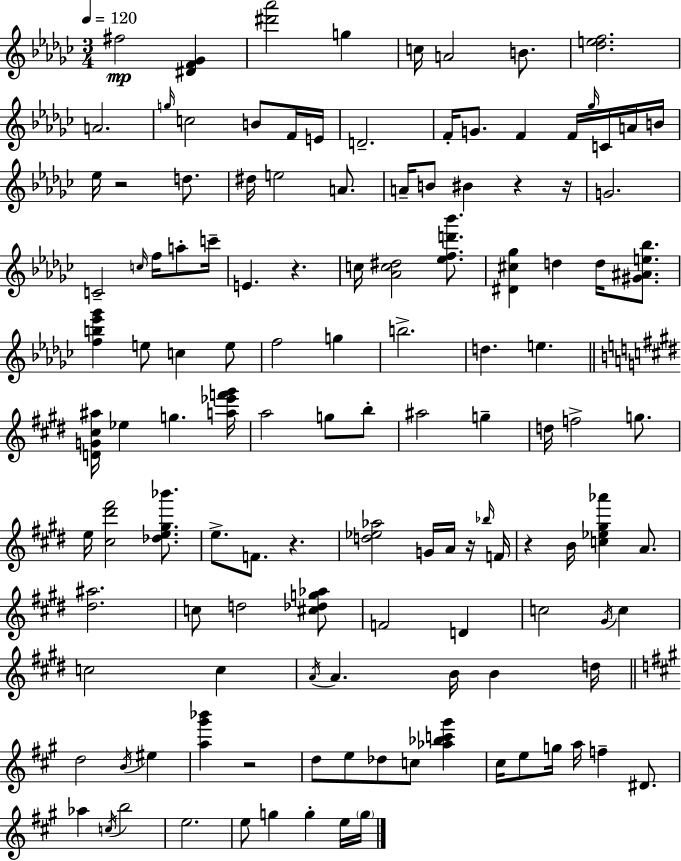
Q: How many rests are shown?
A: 8